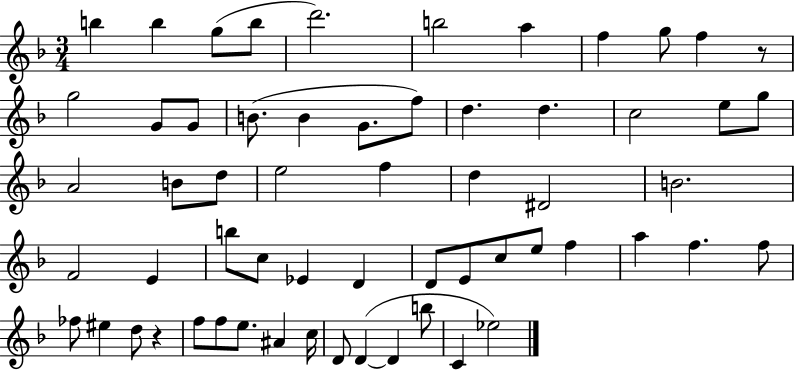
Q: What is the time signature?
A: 3/4